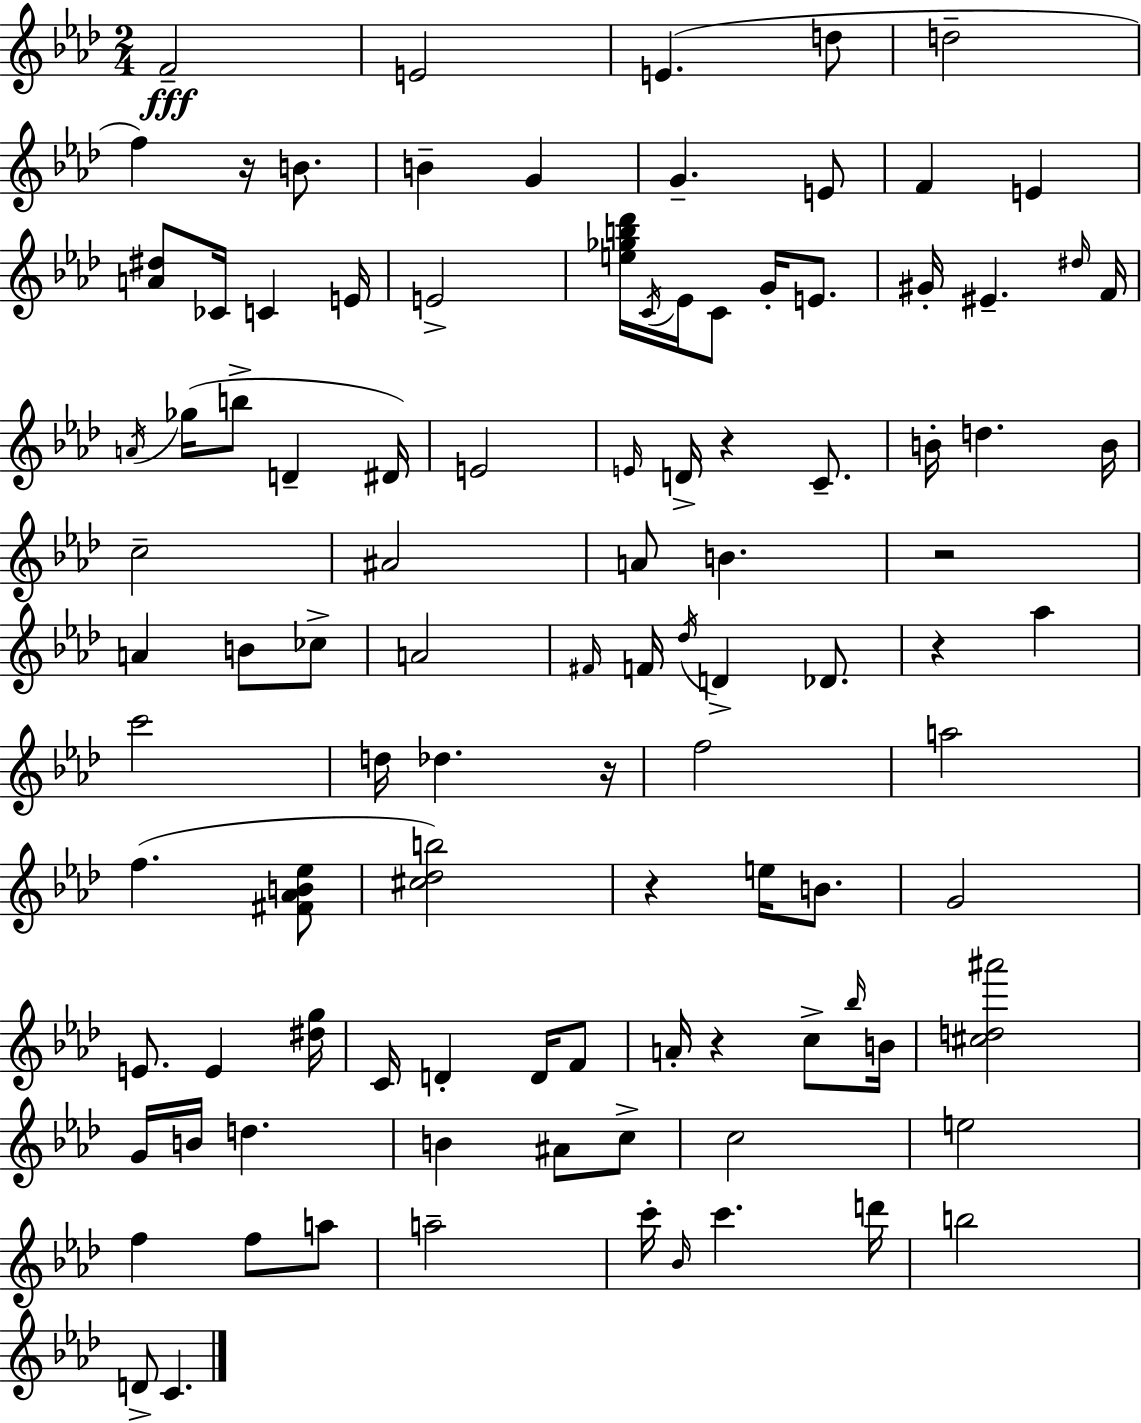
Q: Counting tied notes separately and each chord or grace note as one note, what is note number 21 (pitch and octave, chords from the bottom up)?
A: Eb4